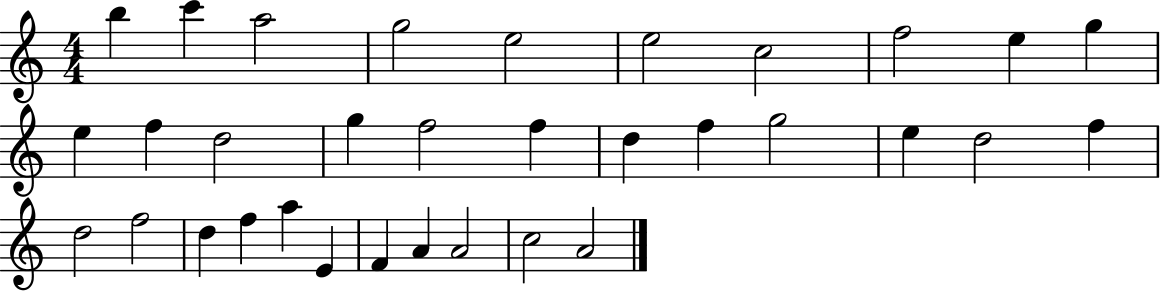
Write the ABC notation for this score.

X:1
T:
M:4/4
L:1/8
K:C
b2 c'2 a4 | g4 e4 | e4 c4 | f4 e2 g2 |
e2 f2 d4 | g2 f4 f2 | d2 f2 g4 | e2 d4 f2 |
d4 f4 | d2 f2 a2 E2 | F2 A2 A4 | c4 A4 |]